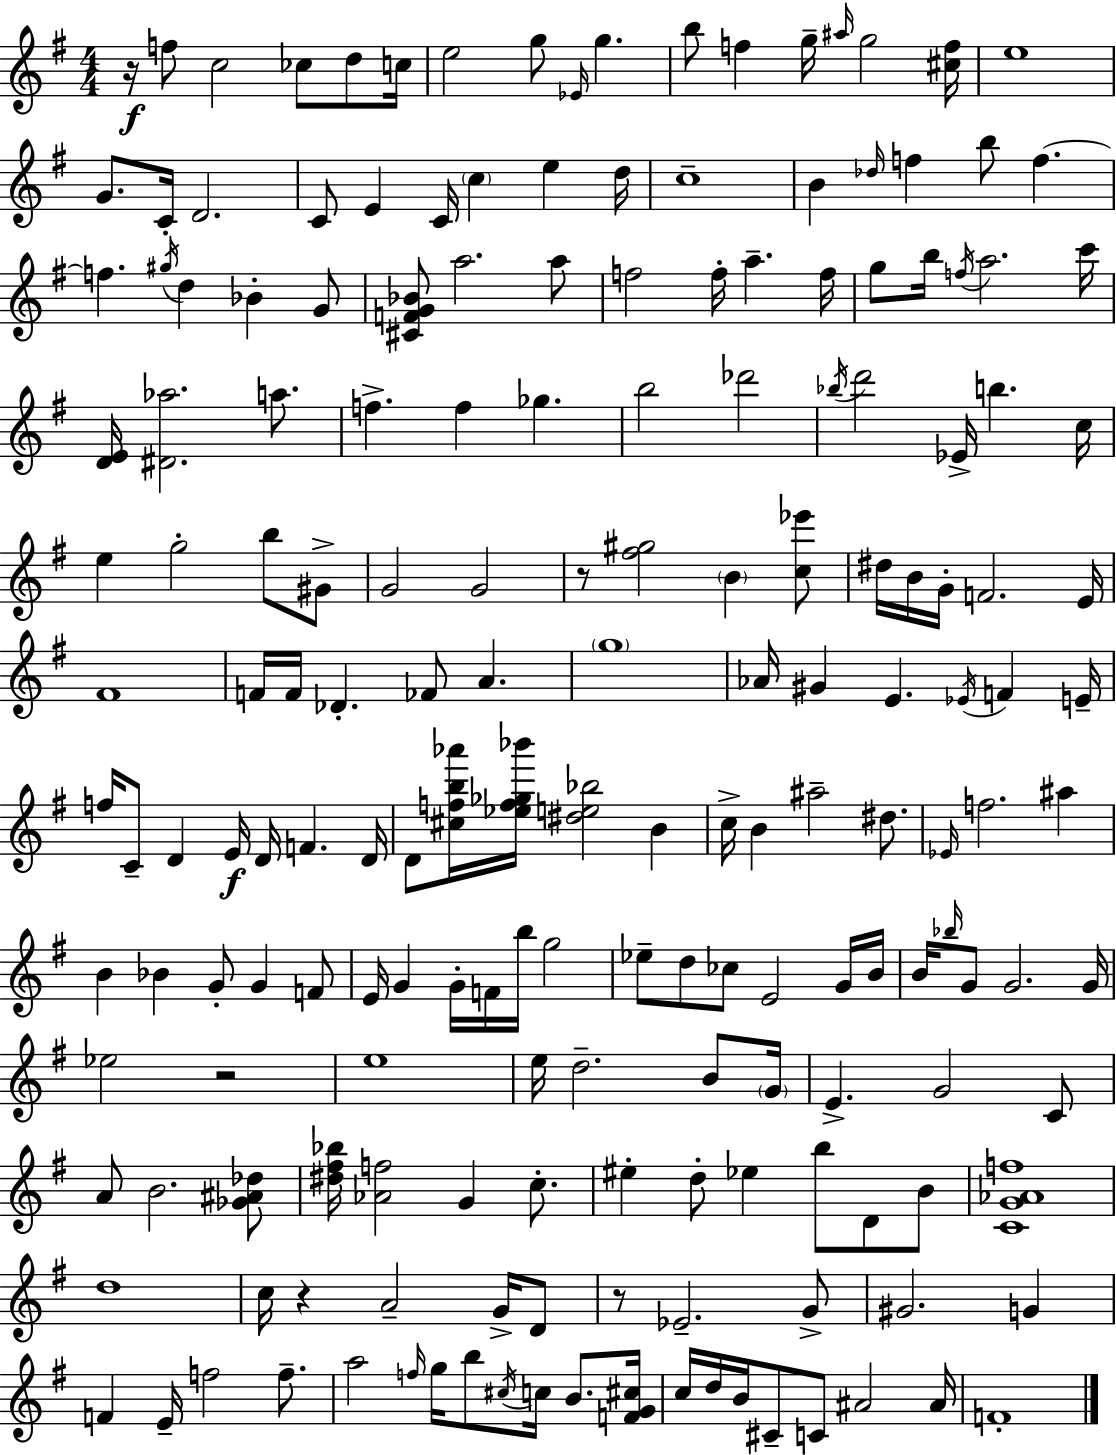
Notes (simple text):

R/s F5/e C5/h Cb5/e D5/e C5/s E5/h G5/e {Eb4/s} G5/q. B5/e F5/q G5/s {A#5/s} G5/h [C#5,F5]/s E5/w G4/e. C4/s D4/h. C4/e E4/q C4/s C5/q E5/q D5/s C5/w B4/q {Db5/s} F5/q B5/e F5/q. F5/q. {G#5/s} D5/q Bb4/q G4/e [C#4,F4,G4,Bb4]/e A5/h. A5/e F5/h F5/s A5/q. F5/s G5/e B5/s {F5/s} A5/h. C6/s [D4,E4]/s [D#4,Ab5]/h. A5/e. F5/q. F5/q Gb5/q. B5/h Db6/h {Bb5/s} D6/h Eb4/s B5/q. C5/s E5/q G5/h B5/e G#4/e G4/h G4/h R/e [F#5,G#5]/h B4/q [C5,Eb6]/e D#5/s B4/s G4/s F4/h. E4/s F#4/w F4/s F4/s Db4/q. Fb4/e A4/q. G5/w Ab4/s G#4/q E4/q. {Eb4/s} F4/q E4/s F5/s C4/e D4/q E4/s D4/s F4/q. D4/s D4/e [C#5,F5,B5,Ab6]/s [Eb5,F5,Gb5,Bb6]/s [D#5,E5,Bb5]/h B4/q C5/s B4/q A#5/h D#5/e. {Eb4/s} F5/h. A#5/q B4/q Bb4/q G4/e G4/q F4/e E4/s G4/q G4/s F4/s B5/s G5/h Eb5/e D5/e Cb5/e E4/h G4/s B4/s B4/s {Bb5/s} G4/e G4/h. G4/s Eb5/h R/h E5/w E5/s D5/h. B4/e G4/s E4/q. G4/h C4/e A4/e B4/h. [Gb4,A#4,Db5]/e [D#5,F#5,Bb5]/s [Ab4,F5]/h G4/q C5/e. E#5/q D5/e Eb5/q B5/e D4/e B4/e [C4,G4,Ab4,F5]/w D5/w C5/s R/q A4/h G4/s D4/e R/e Eb4/h. G4/e G#4/h. G4/q F4/q E4/s F5/h F5/e. A5/h {F5/s} G5/s B5/e {C#5/s} C5/s B4/e. [F4,G4,C#5]/s C5/s D5/s B4/s C#4/e C4/e A#4/h A#4/s F4/w